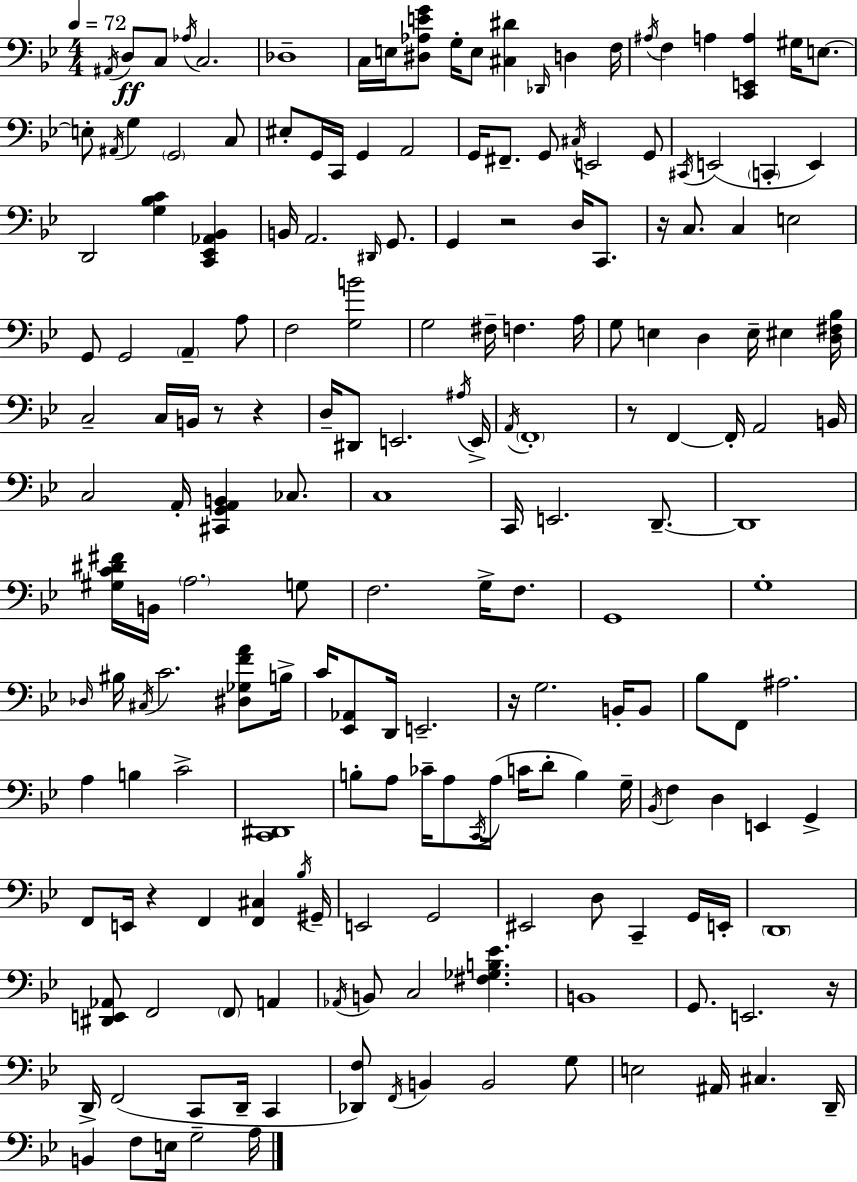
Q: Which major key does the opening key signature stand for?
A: Bb major